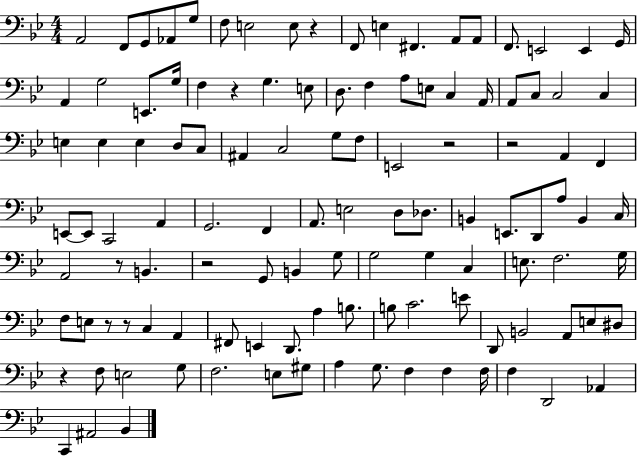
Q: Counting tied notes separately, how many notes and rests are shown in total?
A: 116